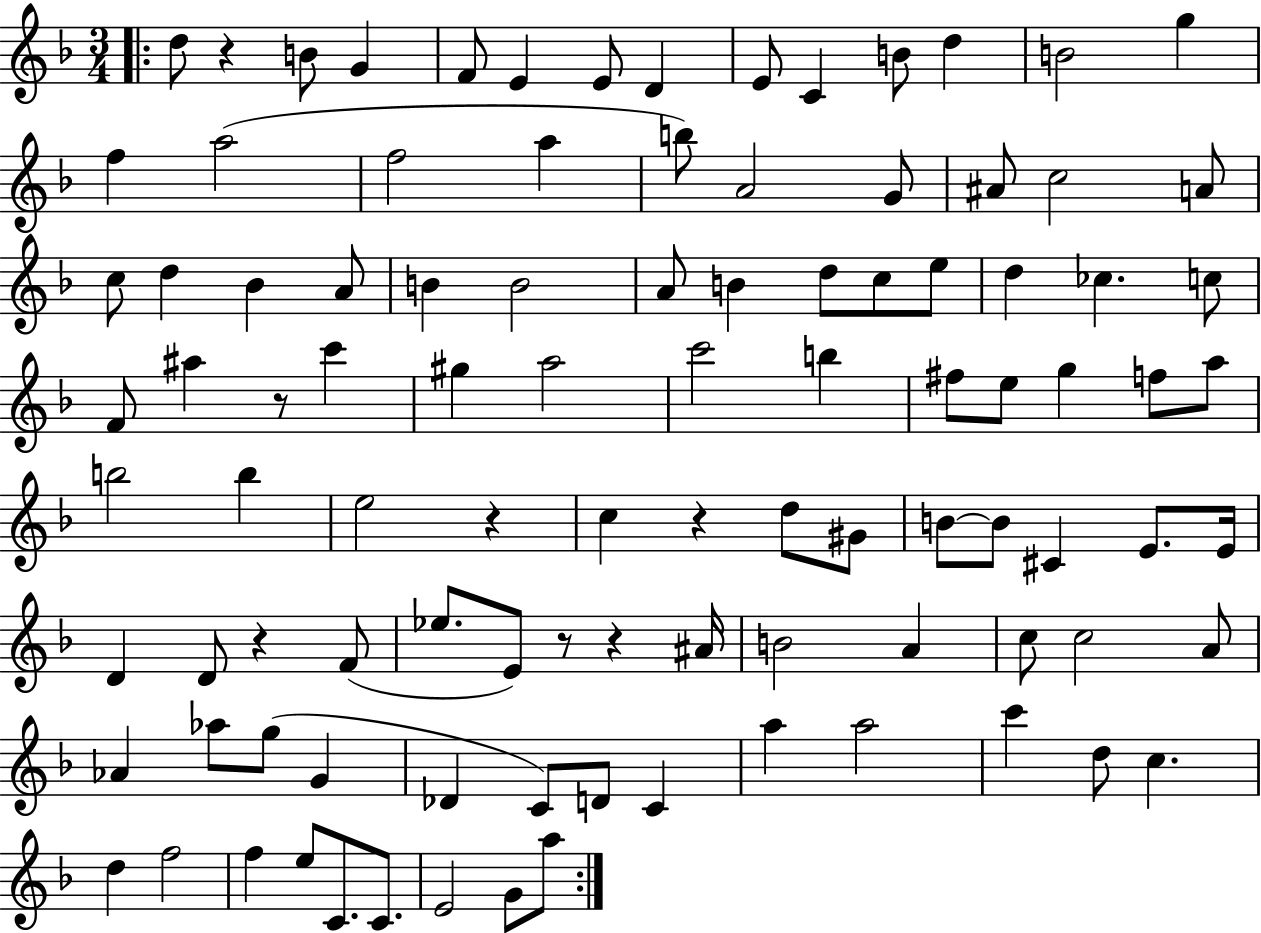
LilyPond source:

{
  \clef treble
  \numericTimeSignature
  \time 3/4
  \key f \major
  \repeat volta 2 { \bar ".|:" d''8 r4 b'8 g'4 | f'8 e'4 e'8 d'4 | e'8 c'4 b'8 d''4 | b'2 g''4 | \break f''4 a''2( | f''2 a''4 | b''8) a'2 g'8 | ais'8 c''2 a'8 | \break c''8 d''4 bes'4 a'8 | b'4 b'2 | a'8 b'4 d''8 c''8 e''8 | d''4 ces''4. c''8 | \break f'8 ais''4 r8 c'''4 | gis''4 a''2 | c'''2 b''4 | fis''8 e''8 g''4 f''8 a''8 | \break b''2 b''4 | e''2 r4 | c''4 r4 d''8 gis'8 | b'8~ b'8 cis'4 e'8. e'16 | \break d'4 d'8 r4 f'8( | ees''8. e'8) r8 r4 ais'16 | b'2 a'4 | c''8 c''2 a'8 | \break aes'4 aes''8 g''8( g'4 | des'4 c'8) d'8 c'4 | a''4 a''2 | c'''4 d''8 c''4. | \break d''4 f''2 | f''4 e''8 c'8. c'8. | e'2 g'8 a''8 | }
}